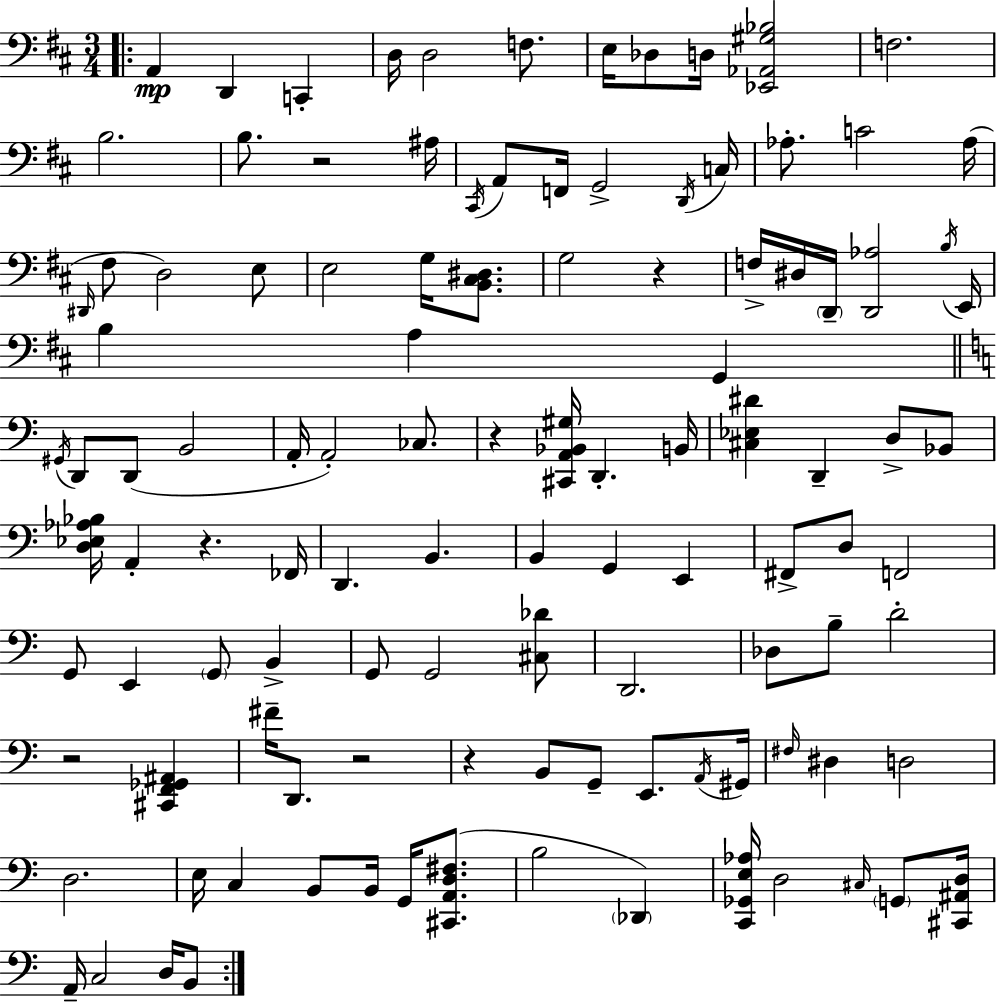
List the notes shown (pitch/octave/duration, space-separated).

A2/q D2/q C2/q D3/s D3/h F3/e. E3/s Db3/e D3/s [Eb2,Ab2,G#3,Bb3]/h F3/h. B3/h. B3/e. R/h A#3/s {C#2/s} A2/e F2/s G2/h {D2/s} C3/s Ab3/e. C4/h Ab3/s {D#2/s} F#3/e D3/h E3/e E3/h G3/s [B2,C#3,D#3]/e. G3/h R/q F3/s D#3/s D2/s [D2,Ab3]/h {B3/s} E2/s B3/q A3/q G2/q {G#2/s} D2/e D2/e B2/h A2/s A2/h Cb3/e. R/q [C#2,A2,Bb2,G#3]/s D2/q. B2/s [C#3,Eb3,D#4]/q D2/q D3/e Bb2/e [D3,Eb3,Ab3,Bb3]/s A2/q R/q. Fb2/s D2/q. B2/q. B2/q G2/q E2/q F#2/e D3/e F2/h G2/e E2/q G2/e B2/q G2/e G2/h [C#3,Db4]/e D2/h. Db3/e B3/e D4/h R/h [C#2,F2,Gb2,A#2]/q F#4/s D2/e. R/h R/q B2/e G2/e E2/e. {A2/s} G#2/s {F#3/s} D#3/q D3/h D3/h. E3/s C3/q B2/e B2/s G2/s [C#2,A2,D3,F#3]/e. B3/h Db2/q [C2,Gb2,E3,Ab3]/s D3/h {C#3/s} G2/e [C#2,A#2,D3]/s A2/s C3/h D3/s B2/e